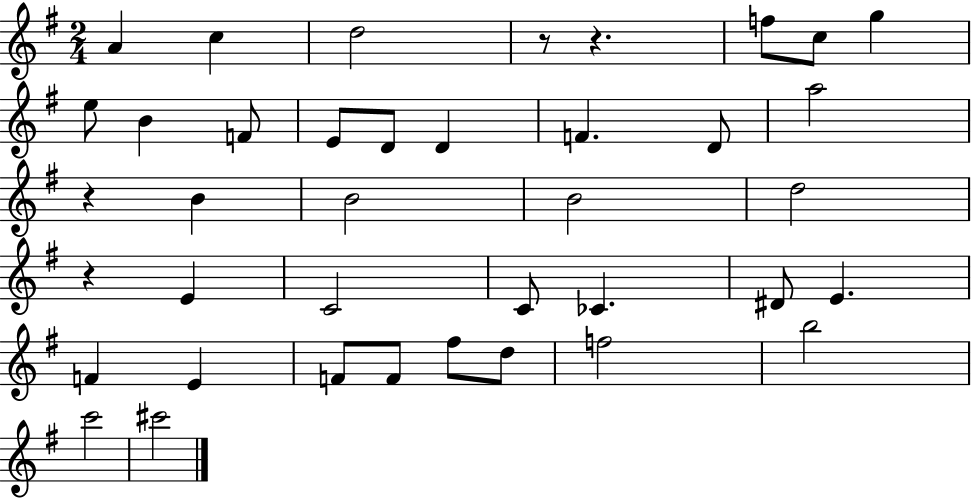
X:1
T:
M:2/4
L:1/8
K:G
A2 c2 | d4 | z z3 | =f c g2 |
e B2 =F | E D D2 | =F3 D | a4 |
z2 B2 | B4 | B4 | d4 |
z2 E2 | C4 | C _C3 | ^D E3 |
=F2 E2 | =F =F ^f d | =f4 | b4 |
c'4 | ^c'4 |]